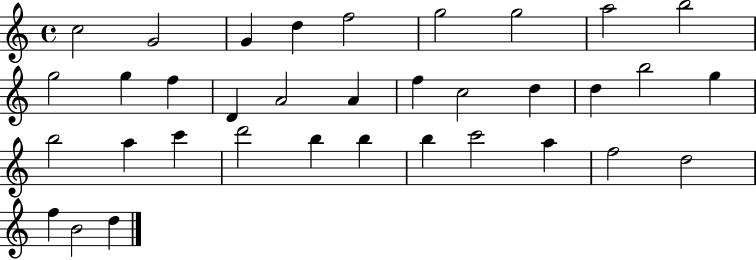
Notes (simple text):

C5/h G4/h G4/q D5/q F5/h G5/h G5/h A5/h B5/h G5/h G5/q F5/q D4/q A4/h A4/q F5/q C5/h D5/q D5/q B5/h G5/q B5/h A5/q C6/q D6/h B5/q B5/q B5/q C6/h A5/q F5/h D5/h F5/q B4/h D5/q